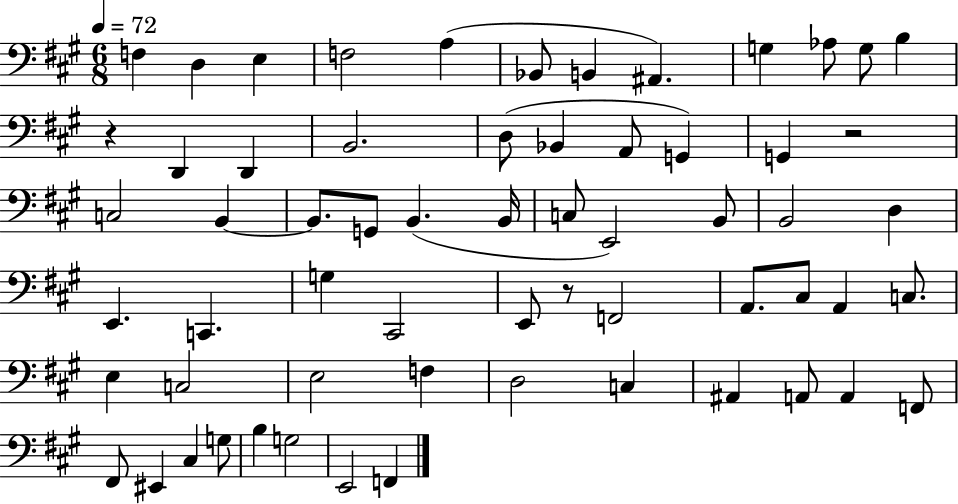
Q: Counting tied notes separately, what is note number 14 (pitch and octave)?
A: D2